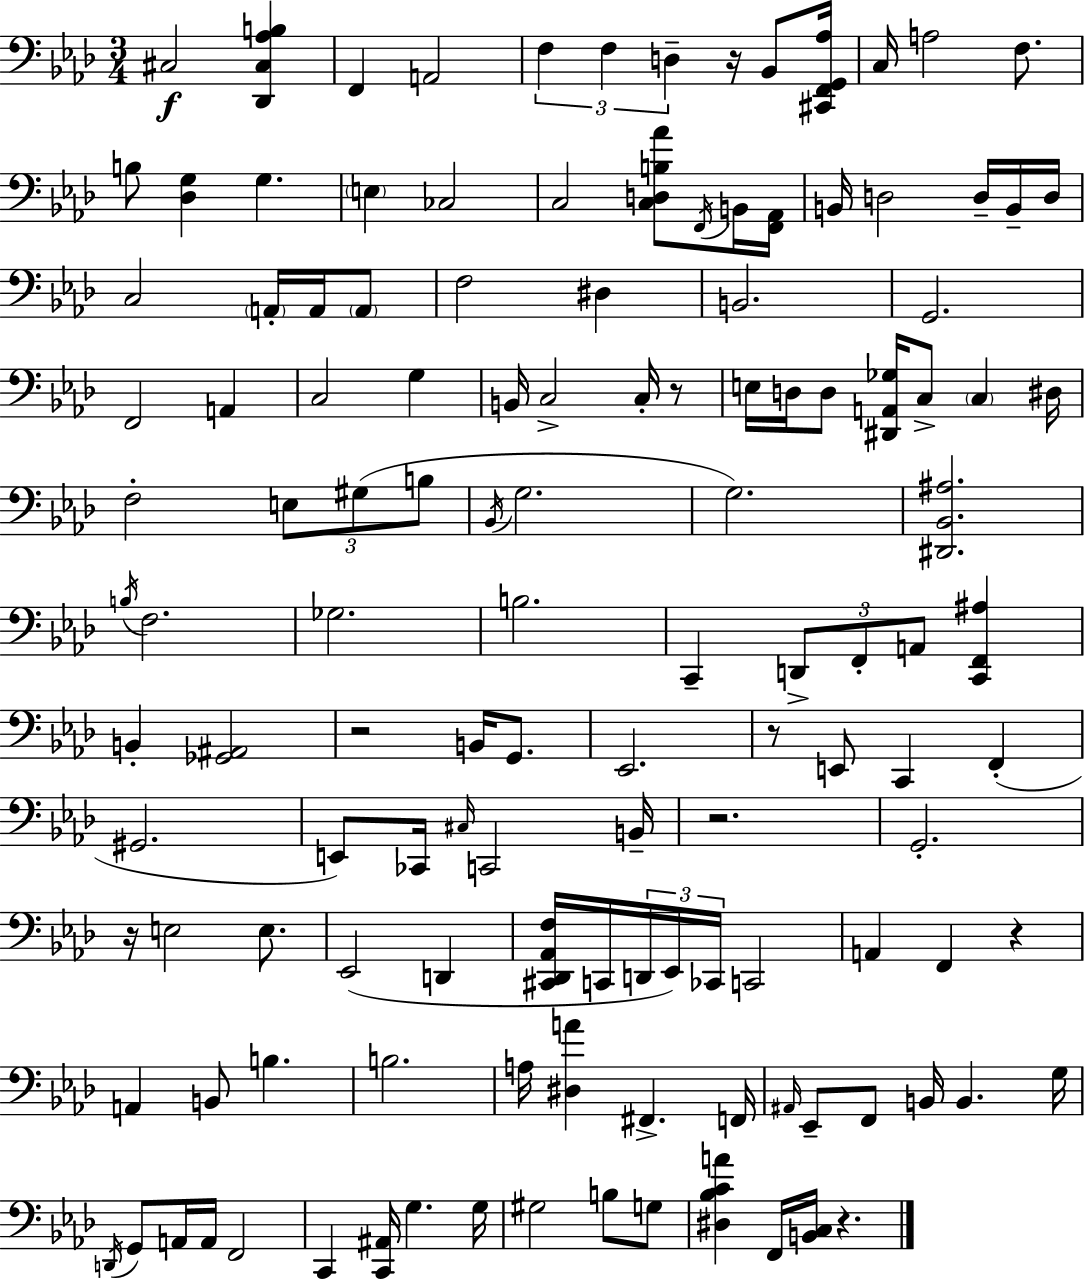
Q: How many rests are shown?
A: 8